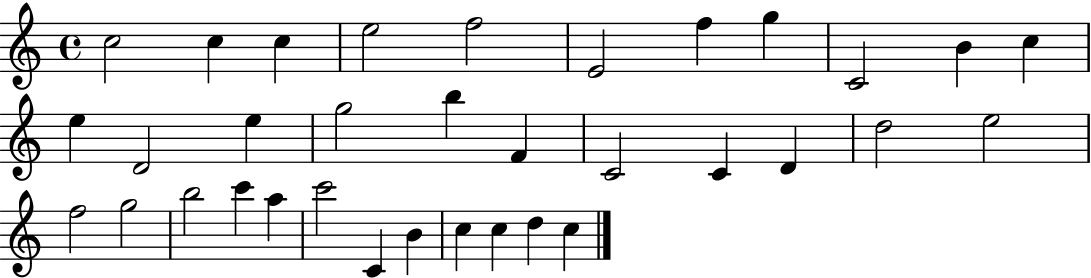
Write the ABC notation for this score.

X:1
T:
M:C
L:1/8
K:C
c4 c2 c2 | e4 f4 | E4 f2 g2 | C4 B2 c2 |
e2 D4 e2 | g4 b2 F2 | C4 C2 D2 | d4 e4 |
f4 g4 | b4 c'2 a2 | c'4 C2 B2 | c2 c2 d2 c2 |]